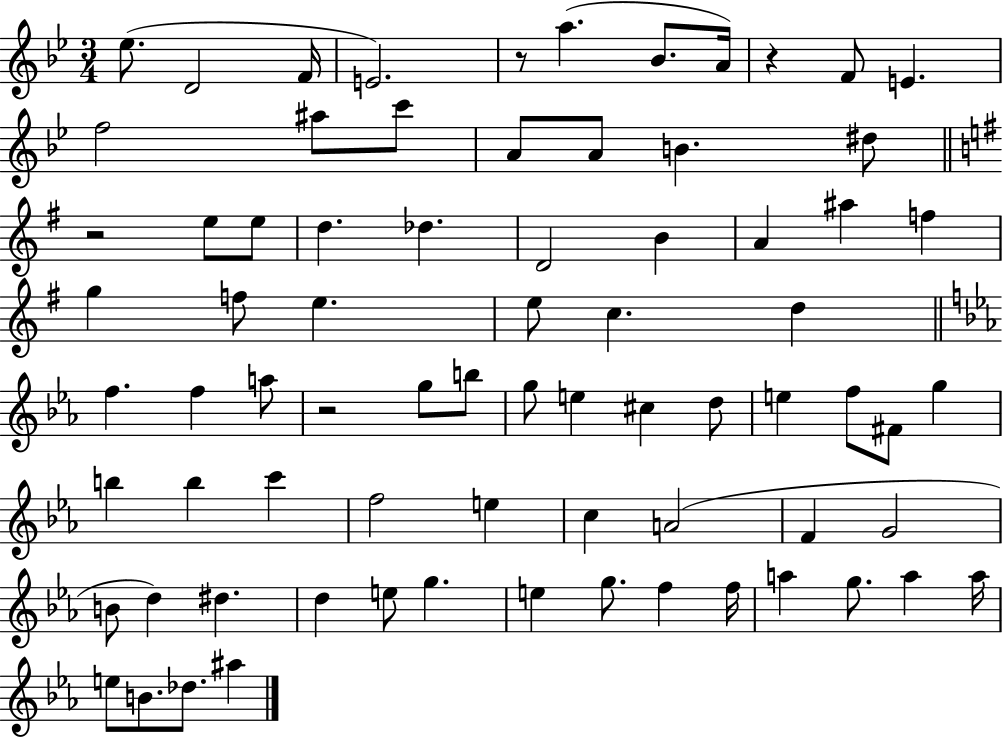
Eb5/e. D4/h F4/s E4/h. R/e A5/q. Bb4/e. A4/s R/q F4/e E4/q. F5/h A#5/e C6/e A4/e A4/e B4/q. D#5/e R/h E5/e E5/e D5/q. Db5/q. D4/h B4/q A4/q A#5/q F5/q G5/q F5/e E5/q. E5/e C5/q. D5/q F5/q. F5/q A5/e R/h G5/e B5/e G5/e E5/q C#5/q D5/e E5/q F5/e F#4/e G5/q B5/q B5/q C6/q F5/h E5/q C5/q A4/h F4/q G4/h B4/e D5/q D#5/q. D5/q E5/e G5/q. E5/q G5/e. F5/q F5/s A5/q G5/e. A5/q A5/s E5/e B4/e. Db5/e. A#5/q